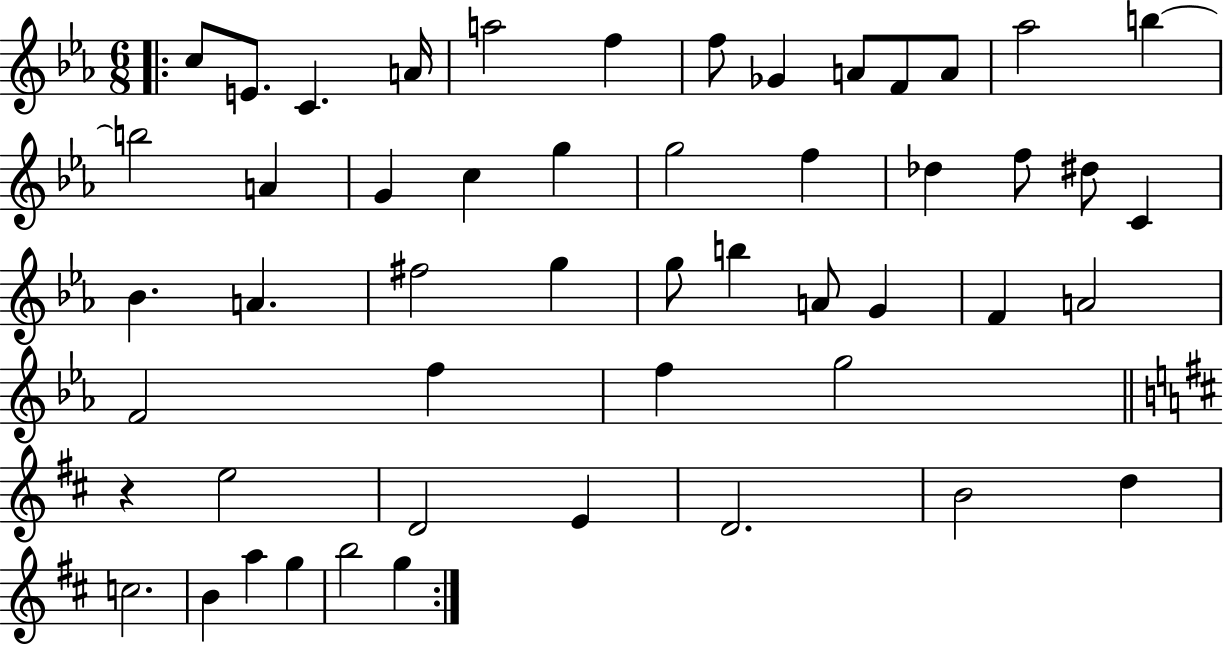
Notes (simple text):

C5/e E4/e. C4/q. A4/s A5/h F5/q F5/e Gb4/q A4/e F4/e A4/e Ab5/h B5/q B5/h A4/q G4/q C5/q G5/q G5/h F5/q Db5/q F5/e D#5/e C4/q Bb4/q. A4/q. F#5/h G5/q G5/e B5/q A4/e G4/q F4/q A4/h F4/h F5/q F5/q G5/h R/q E5/h D4/h E4/q D4/h. B4/h D5/q C5/h. B4/q A5/q G5/q B5/h G5/q